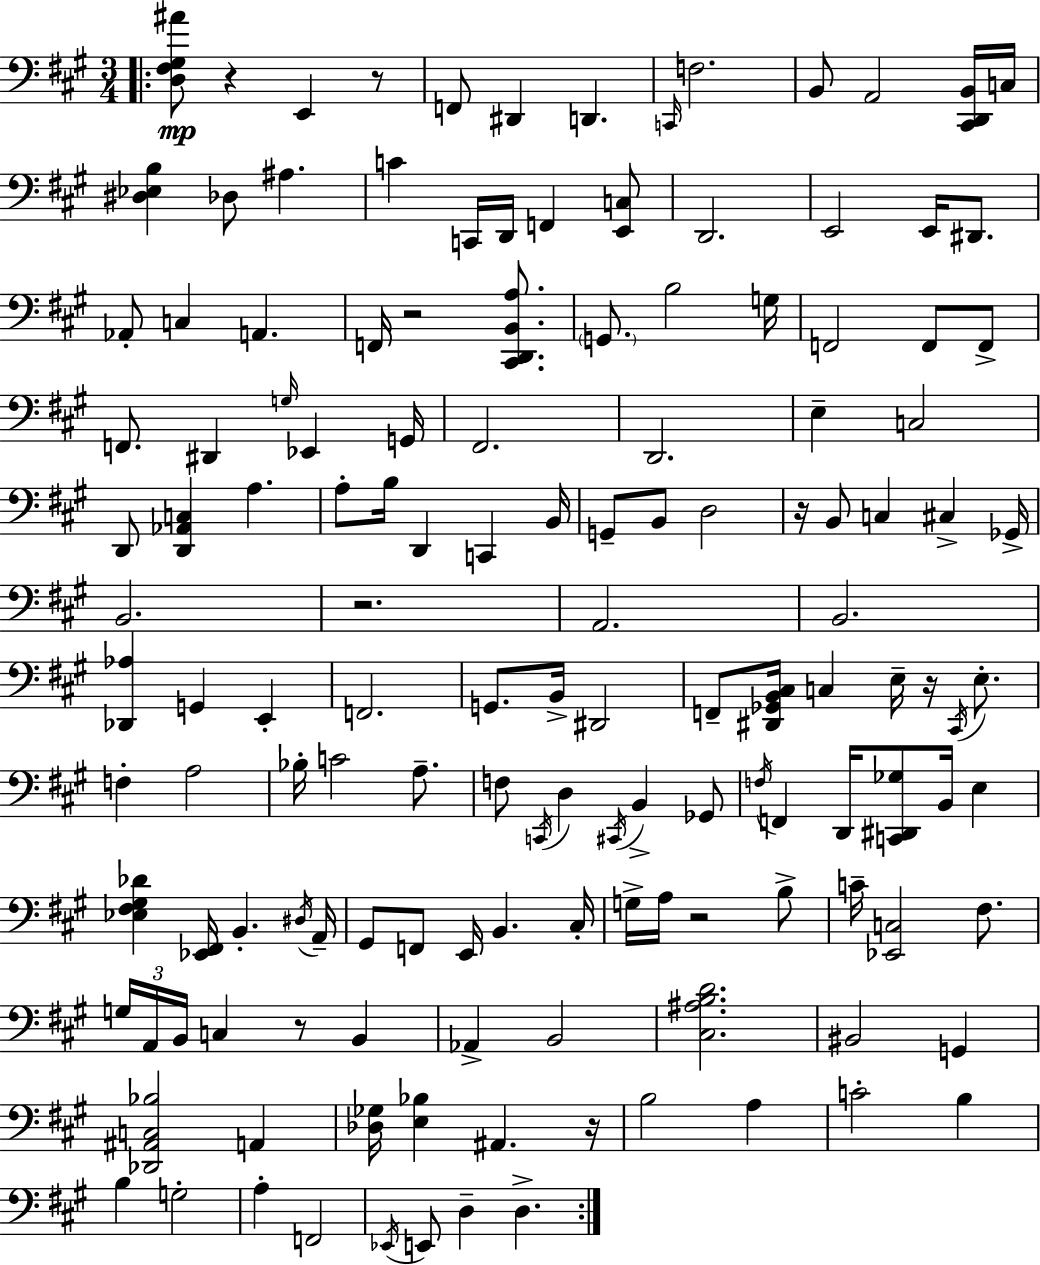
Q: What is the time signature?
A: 3/4